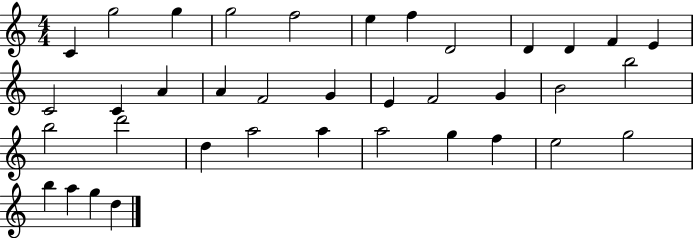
{
  \clef treble
  \numericTimeSignature
  \time 4/4
  \key c \major
  c'4 g''2 g''4 | g''2 f''2 | e''4 f''4 d'2 | d'4 d'4 f'4 e'4 | \break c'2 c'4 a'4 | a'4 f'2 g'4 | e'4 f'2 g'4 | b'2 b''2 | \break b''2 d'''2 | d''4 a''2 a''4 | a''2 g''4 f''4 | e''2 g''2 | \break b''4 a''4 g''4 d''4 | \bar "|."
}